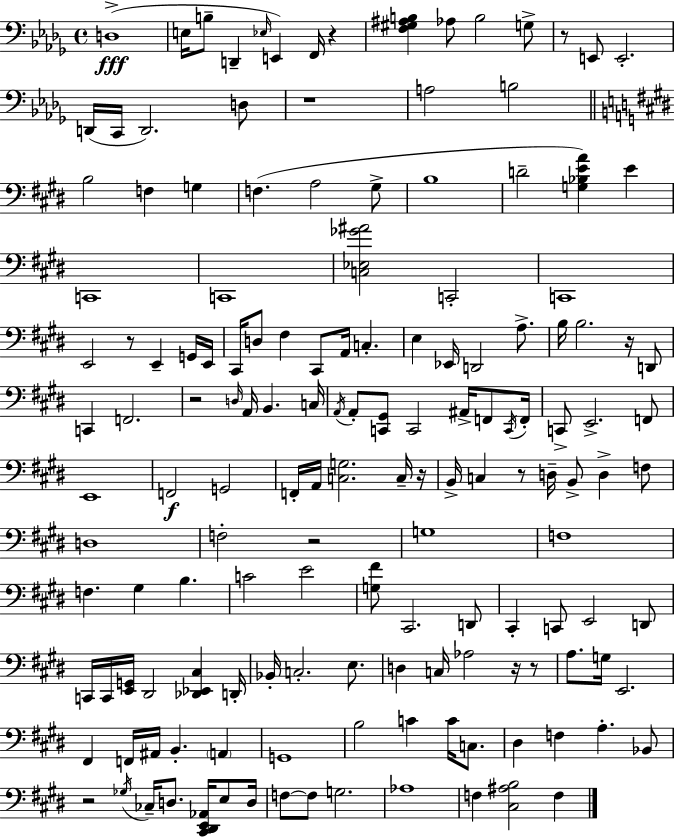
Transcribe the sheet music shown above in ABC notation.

X:1
T:
M:C
L:1/8
K:Bbm clef=bass
(!fff!!accent!=D,8 | =E,/2 !tenuto!=B, !tenuto!=D,,2 {_E,/2} =E,,2) F,,/2 z2 | [F,^G,^A,=B,]2 _A, =B,4 !accent!=G, | z =E,, .=E,,6 |
(=D,,/2 C,,/2 =D,,6) =D, | z8 | =A,4 =B,4 ||
K:E clef=bass
B,4 =F,2 =G,2 | (=F,3 A,4 !accent!G, | B,8 | !tenuto!=D4 [=G,_B,EA]2) E2 |
=C,,8 | =C,,8 | [=C,_E,_G^A]4 .=C,,4 | =C,,8 |
E,,4 z !tenuto!E,,2 =G,,/2 E,,/2 | C,,/2 =D, F,2 C,, A,,/2 .=C,3 | E,2 _E,,/2 =D,,4 !accent!A,3/2 | B,/2 B,6 z/2 =D,, |
=C,,2 =F,,6 | z4 {=D,/2} A,,/2 B,,3 =C,/2 | {/A,,/2} .A,, [=C,,G,,] =C,,4 !accent!^A,,/2 =F,, {/=C,,/2} .=F,,/2 | !accent!=C,, !accent!E,,6 =F,, |
E,,8 | !f!=F,,4 =G,,4 | .=F,,/2 A,,/2 [=C,=G,]6 !tenuto!=C,/2 z/2 | !accent!B,,/2 =C,2 z !tenuto!=D,/2 !accent!B,, !accent!=D,2 =F, |
=D,8 | .=F,4 z4 | =G,8 | =F,8 |
=F,3 G,2 B,3 | =C4 E4 | [=G,F] C,,6 =D,, | .C,,2 =C,, E,,4 =D,, |
=C,,/2 =C,,/2 [E,,=G,,]/2 D,,4 [_D,,_E,,^C,]2 .=D,,/2 | ._B,,/2 .=C,6 E,3/2 | =D,2 =C,/2 _A,4 z/2 z | A,3/2 =G,/2 E,,6 |
F,,2 =F,,/2 ^A,,/2 .B,,3 =A,,2 | =G,,8 | B,4 =C2 =C/2 =C,3/2 | D,2 =F,2 .A,3 _B,, |
z4 {/_G,/2} !tenuto!_C,/2 =D,3/2 [^C,,^D,,E,,_A,,]/2 E, =D,/2 | =F,- =F, =G,6 | _A,8 | =F,2 [C,^A,B,]4 =F,2 |]